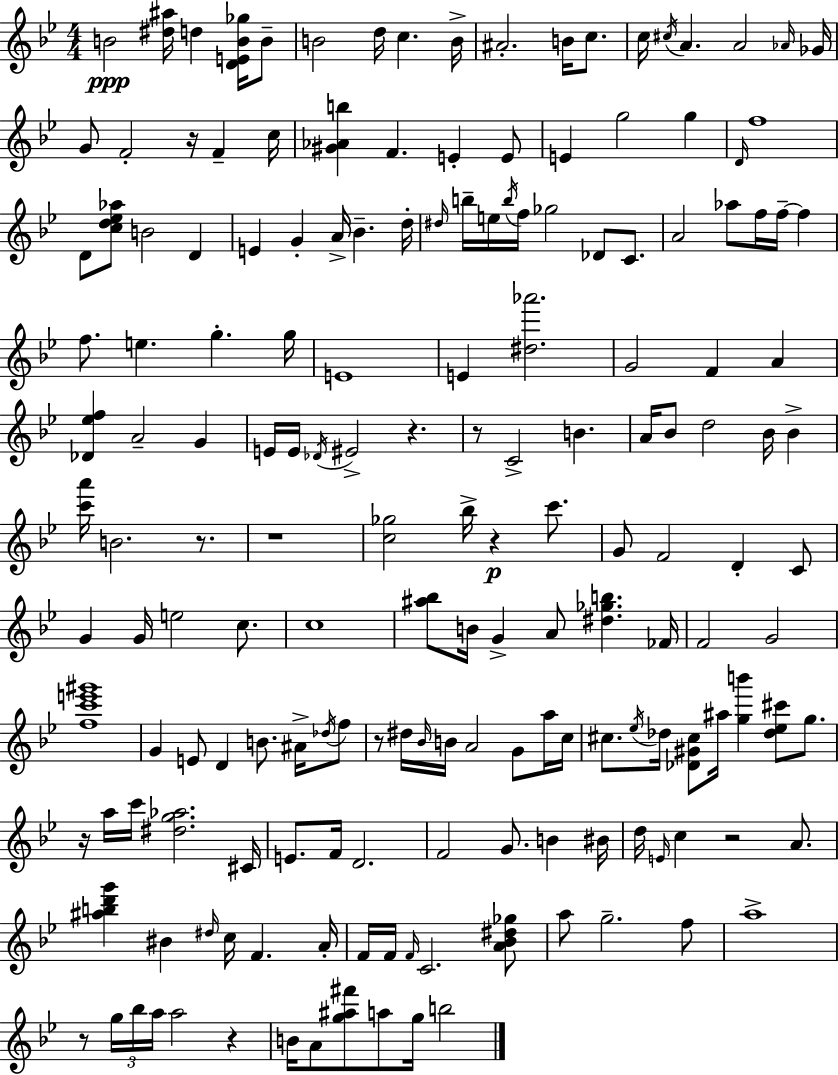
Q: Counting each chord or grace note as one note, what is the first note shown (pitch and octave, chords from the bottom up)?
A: B4